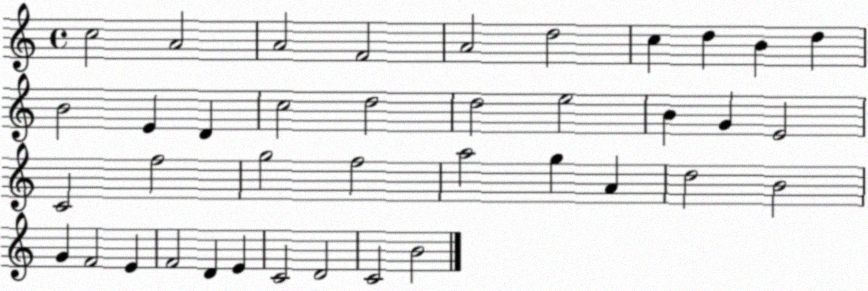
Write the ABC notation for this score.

X:1
T:
M:C
L:1/8
K:C
c4 A4 | A4 F4 | A4 d4 | c2 d2 B2 d2 |
B4 E2 D2 | c4 d4 | d4 e4 | B2 G2 E4 |
C4 f4 | g4 f4 | a4 g2 A2 | d4 B4 |
G2 F4 E2 | F4 D2 E2 | C4 D4 | C4 B4 |]